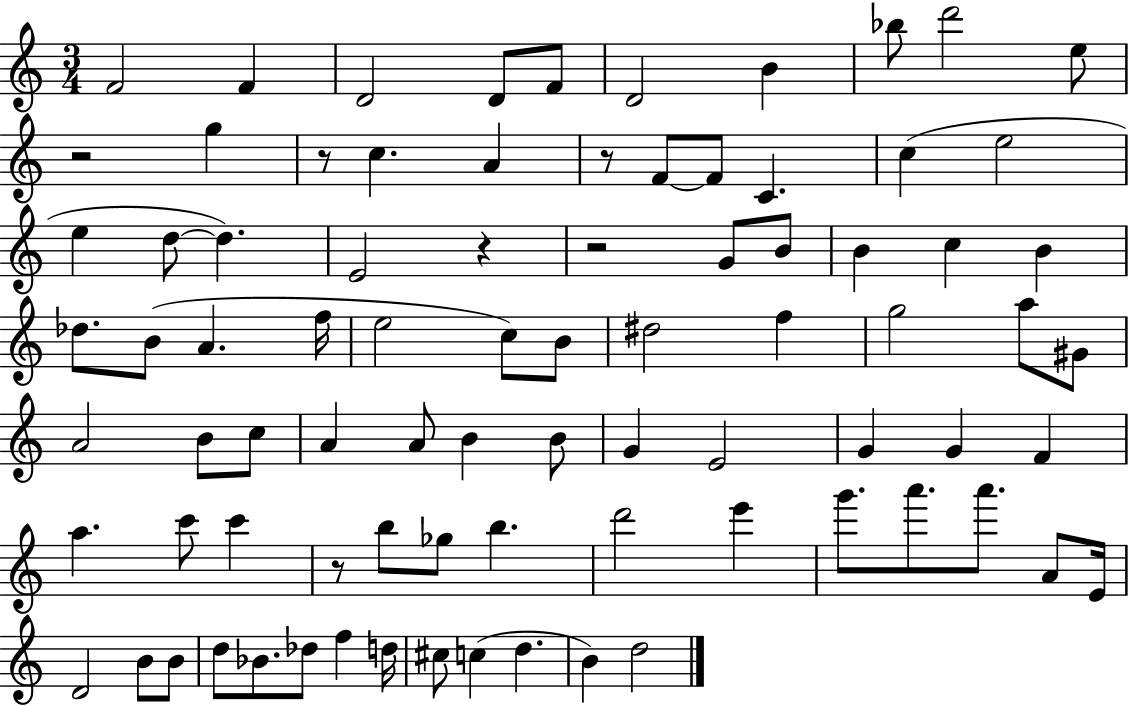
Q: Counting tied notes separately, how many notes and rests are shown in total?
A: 83